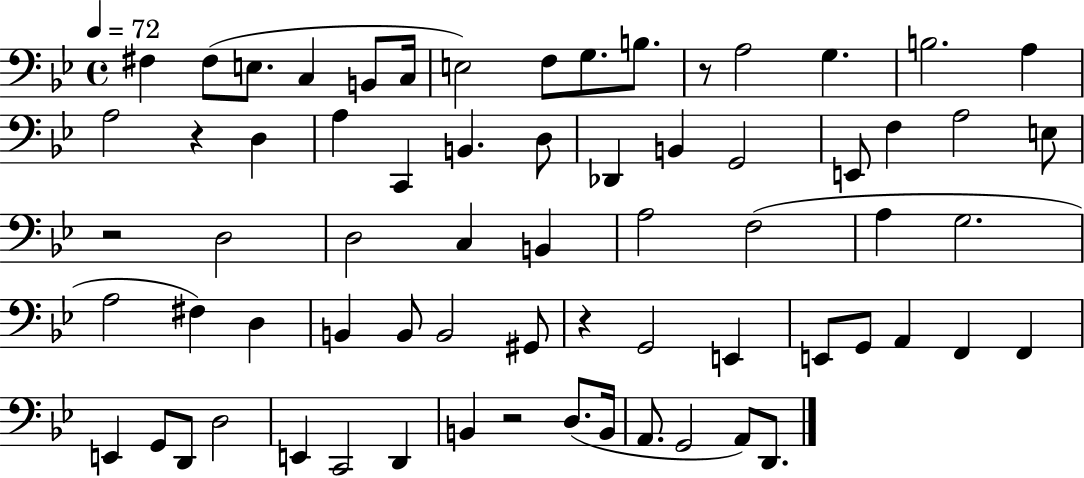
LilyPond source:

{
  \clef bass
  \time 4/4
  \defaultTimeSignature
  \key bes \major
  \tempo 4 = 72
  fis4 fis8( e8. c4 b,8 c16 | e2) f8 g8. b8. | r8 a2 g4. | b2. a4 | \break a2 r4 d4 | a4 c,4 b,4. d8 | des,4 b,4 g,2 | e,8 f4 a2 e8 | \break r2 d2 | d2 c4 b,4 | a2 f2( | a4 g2. | \break a2 fis4) d4 | b,4 b,8 b,2 gis,8 | r4 g,2 e,4 | e,8 g,8 a,4 f,4 f,4 | \break e,4 g,8 d,8 d2 | e,4 c,2 d,4 | b,4 r2 d8.( b,16 | a,8. g,2 a,8) d,8. | \break \bar "|."
}